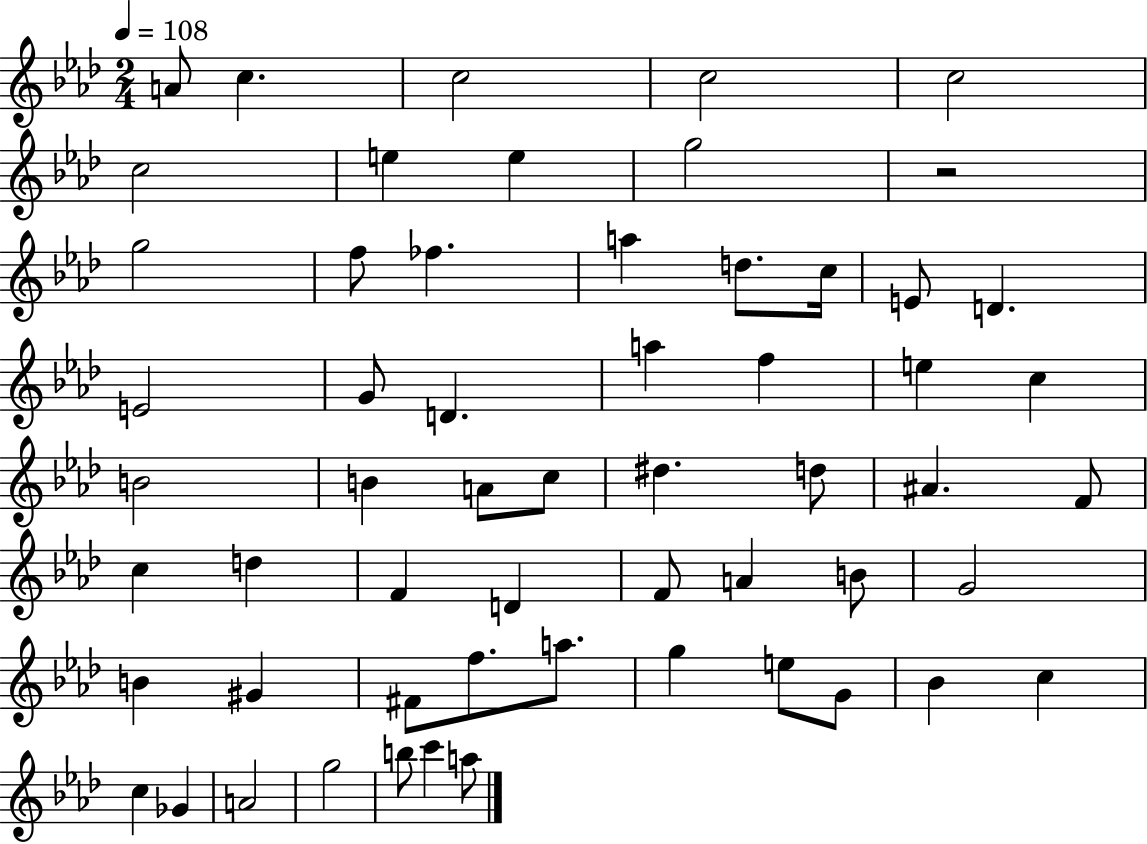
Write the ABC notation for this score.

X:1
T:
M:2/4
L:1/8
Q:1/4=108
K:Ab
=A c3 | c4 | c4 | c4 |
c4 | =e2 =e2 | g4 | z4 |
g4 | f _f3 | =a2 =d3/2 c/2 | =E =D3 |
=E4 | G =D3 | =a2 f2 | =e2 c2 |
=B4 | =B2 =A c | ^d3 =d | ^A3 F |
c2 =d2 | F2 =D2 | F =A2 =B | G4 |
=B2 ^G2 | ^F =f3/2 =a3/2 | g2 =e G | B2 c2 |
c2 _G2 | =A4 | g4 | =b c'2 =a |]